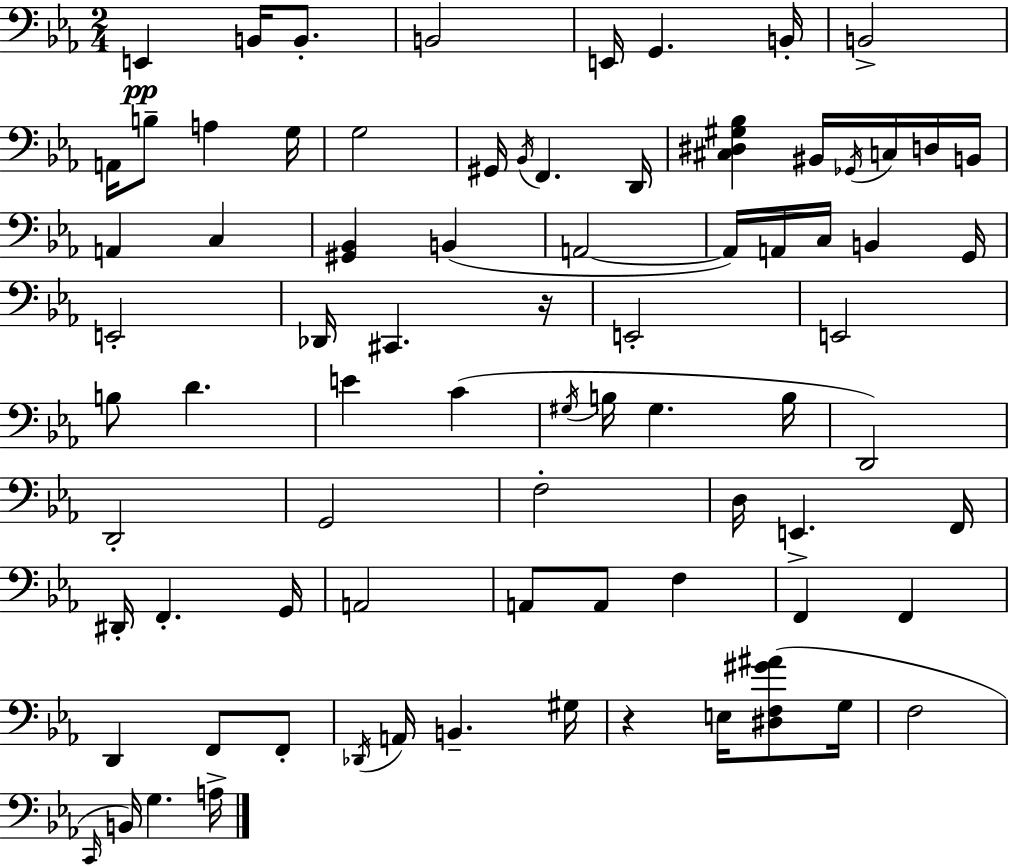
{
  \clef bass
  \numericTimeSignature
  \time 2/4
  \key c \minor
  e,4\pp b,16 b,8.-. | b,2 | e,16 g,4. b,16-. | b,2-> | \break a,16 b8-- a4 g16 | g2 | gis,16 \acciaccatura { bes,16 } f,4. d,16 | <cis dis gis bes>4 bis,16 \acciaccatura { ges,16 } c16 d16 b,16 | \break a,4 c4 | <gis, bes,>4 b,4( | a,2~ | a,16) a,16 c16 b,4 g,16 | \break e,2-. | des,16 cis,4. r16 | e,2-. | e,2 | \break b8 d'4. | e'4 c'4( | \acciaccatura { gis16 } b16 gis4. b16 | d,2) | \break d,2-. | g,2 | f2-. | d16 e,4.-> f,16 | \break dis,16-. f,4.-. g,16 | a,2 | a,8 a,8 f4 | f,4 f,4 | \break d,4 f,8 f,8-. | \acciaccatura { des,16 } a,16 b,4.-- gis16 | r4 e16 <dis f gis' ais'>8( g16 | f2 | \break \grace { c,16 }) b,16 g4. a16-> | \bar "|."
}